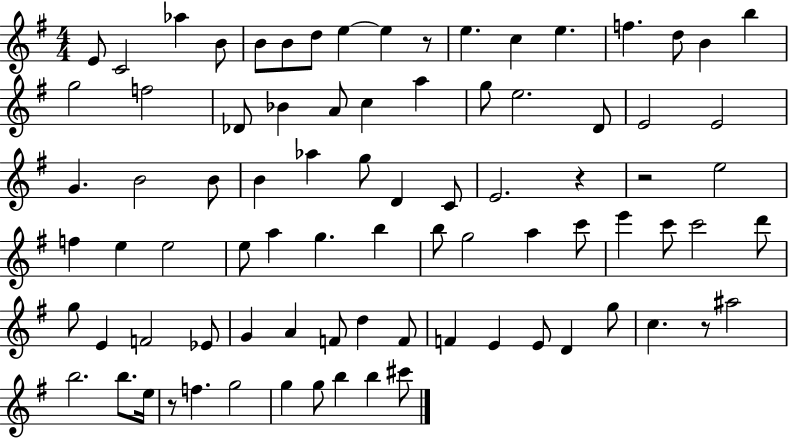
{
  \clef treble
  \numericTimeSignature
  \time 4/4
  \key g \major
  e'8 c'2 aes''4 b'8 | b'8 b'8 d''8 e''4~ e''4 r8 | e''4. c''4 e''4. | f''4. d''8 b'4 b''4 | \break g''2 f''2 | des'8 bes'4 a'8 c''4 a''4 | g''8 e''2. d'8 | e'2 e'2 | \break g'4. b'2 b'8 | b'4 aes''4 g''8 d'4 c'8 | e'2. r4 | r2 e''2 | \break f''4 e''4 e''2 | e''8 a''4 g''4. b''4 | b''8 g''2 a''4 c'''8 | e'''4 c'''8 c'''2 d'''8 | \break g''8 e'4 f'2 ees'8 | g'4 a'4 f'8 d''4 f'8 | f'4 e'4 e'8 d'4 g''8 | c''4. r8 ais''2 | \break b''2. b''8. e''16 | r8 f''4. g''2 | g''4 g''8 b''4 b''4 cis'''8 | \bar "|."
}